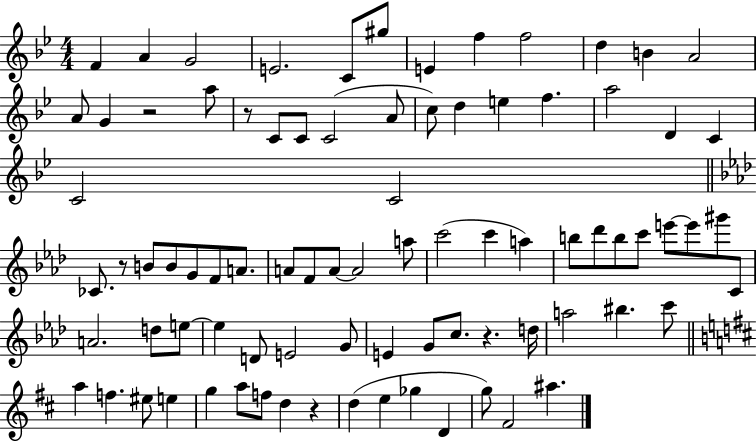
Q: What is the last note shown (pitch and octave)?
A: A#5